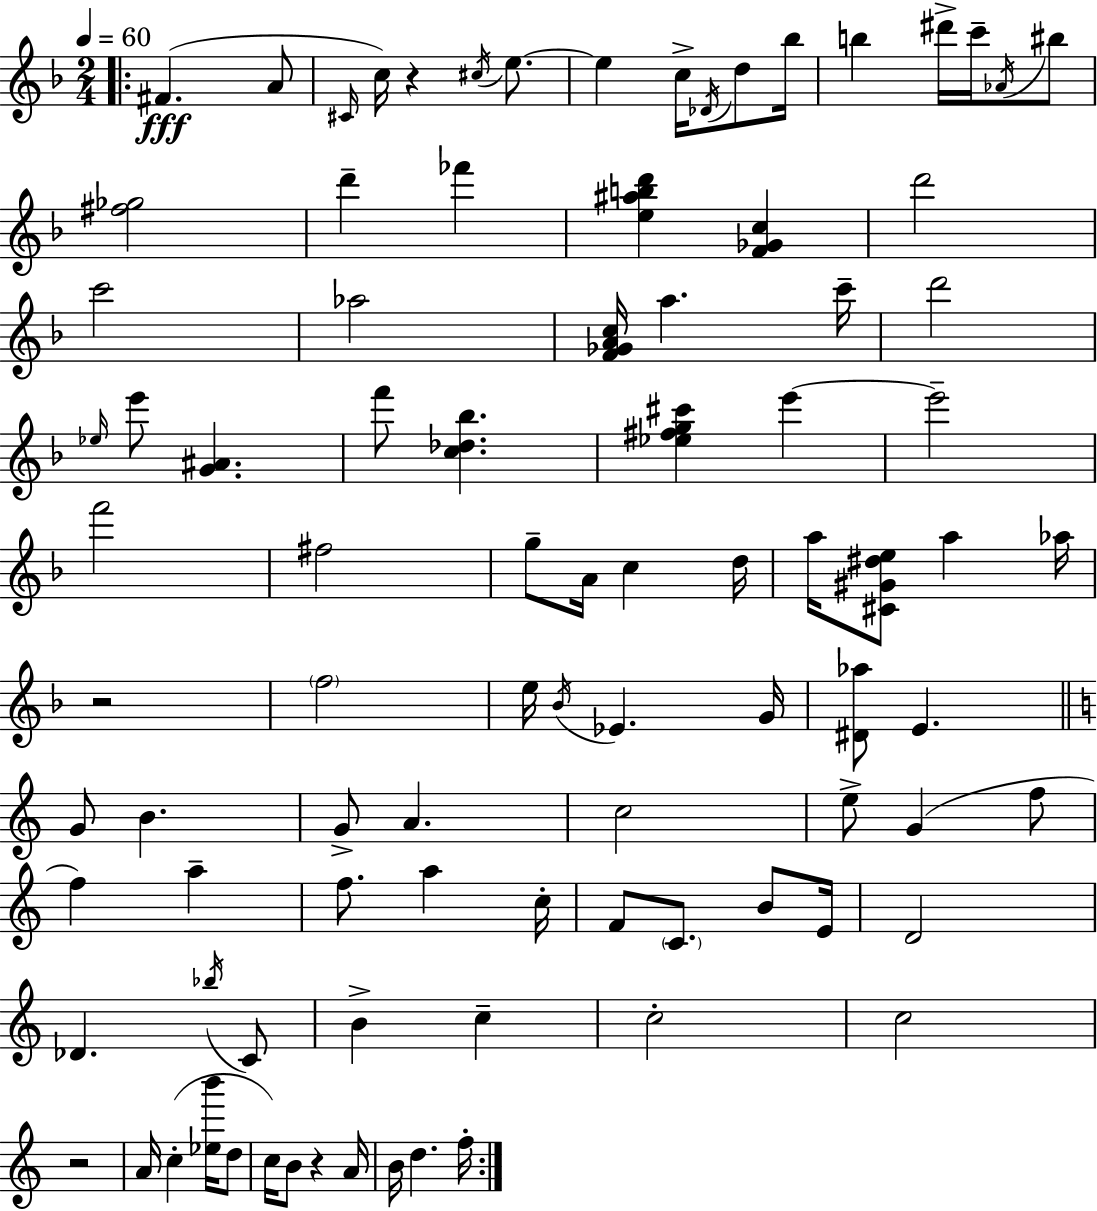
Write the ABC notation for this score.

X:1
T:
M:2/4
L:1/8
Q:1/4=60
K:F
|: (!fff!^F3 A | {^C/2} =c/2) z2 {/^c/2} e3/2- | e2 !accent!c/2 {/_D/2} =d b/2 | =b2 !accent!^d'/2 !tenuto!c'/2 {/_A/2} ^b |
[^f_g]4 | !tenuto!d'2 _f'2 | [e^a=bd']2 [F_Gc]2 | d'4 |
c'4 | _a4 | [F_GAc]/2 a3 !tenuto!c'/2 | d'4 |
{_e/2} =e' [G^A]3 | f' [c_db]3 | [_e^fg^c']2 =e'2- | !tenuto!e'4 |
f'4 | ^f4 | !tenuto!g A/2 c2 d/2 | a/2 [^C^G^de] a2 _a/2 |
z4 | f4 | e/2 {/B/2} _E3 G/2 | [^D_a] E3 ||
K:C
G B3 | !accent!G A3 | c4 | !accent!e (G2 f |
f2) !tenuto!a2 | f3/2 a2 .c/2 | F C3/2 B E/2 | D4 |
_D3 {/_b/2} C | !accent!B2 !tenuto!c2 | .c4 | c4 |
z4 | A/2 (.c2 [_eb']/2 d | c/2) B z2 A/2 | B/2 d3 .f/2 :|